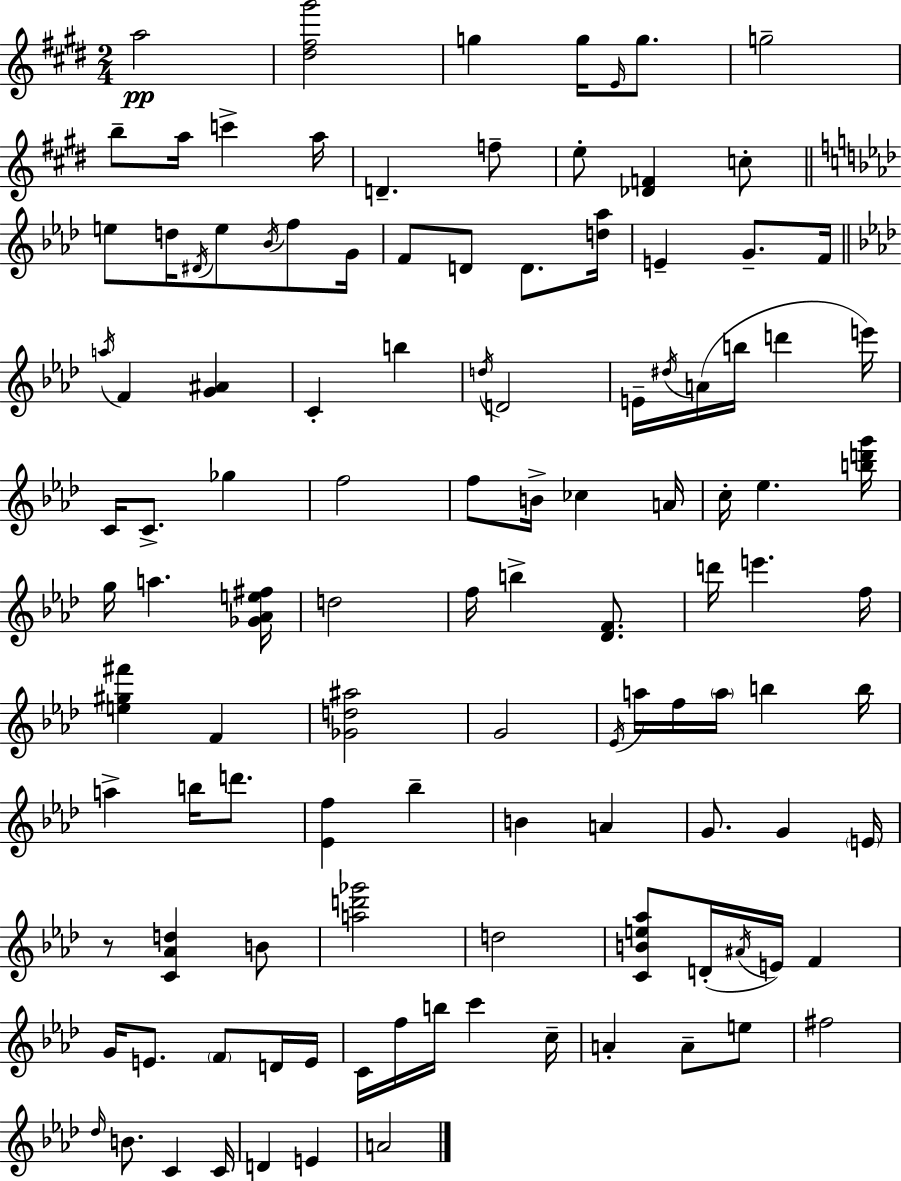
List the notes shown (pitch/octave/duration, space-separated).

A5/h [D#5,F#5,G#6]/h G5/q G5/s {E4/s} G5/e. G5/h B5/e A5/s C6/q A5/s D4/q. F5/e E5/e [Db4,F4]/q C5/e E5/e D5/s {D#4/s} E5/e {Bb4/s} F5/e G4/s F4/e D4/e D4/e. [D5,Ab5]/s E4/q G4/e. F4/s {A5/s} F4/q [G4,A#4]/q C4/q B5/q {D5/s} D4/h E4/s {D#5/s} A4/s B5/s D6/q E6/s C4/s C4/e. Gb5/q F5/h F5/e B4/s Cb5/q A4/s C5/s Eb5/q. [B5,D6,G6]/s G5/s A5/q. [Gb4,Ab4,E5,F#5]/s D5/h F5/s B5/q [Db4,F4]/e. D6/s E6/q. F5/s [E5,G#5,F#6]/q F4/q [Gb4,D5,A#5]/h G4/h {Eb4/s} A5/s F5/s A5/s B5/q B5/s A5/q B5/s D6/e. [Eb4,F5]/q Bb5/q B4/q A4/q G4/e. G4/q E4/s R/e [C4,Ab4,D5]/q B4/e [A5,D6,Gb6]/h D5/h [C4,B4,E5,Ab5]/e D4/s {A#4/s} E4/s F4/q G4/s E4/e. F4/e D4/s E4/s C4/s F5/s B5/s C6/q C5/s A4/q A4/e E5/e F#5/h {Db5/s} B4/e. C4/q C4/s D4/q E4/q A4/h